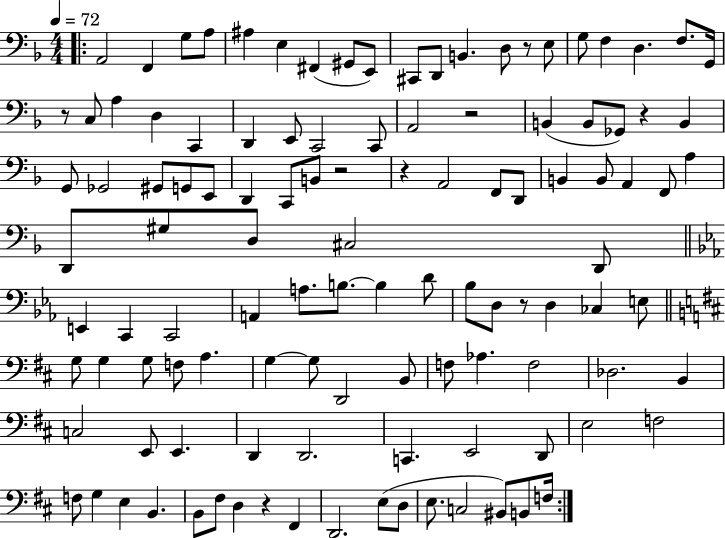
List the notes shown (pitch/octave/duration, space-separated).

A2/h F2/q G3/e A3/e A#3/q E3/q F#2/q G#2/e E2/e C#2/e D2/e B2/q. D3/e R/e E3/e G3/e F3/q D3/q. F3/e. G2/s R/e C3/e A3/q D3/q C2/q D2/q E2/e C2/h C2/e A2/h R/h B2/q B2/e Gb2/e R/q B2/q G2/e Gb2/h G#2/e G2/e E2/e D2/q C2/e B2/e R/h R/q A2/h F2/e D2/e B2/q B2/e A2/q F2/e A3/q D2/e G#3/e D3/e C#3/h D2/e E2/q C2/q C2/h A2/q A3/e. B3/e. B3/q D4/e Bb3/e D3/e R/e D3/q Cb3/q E3/e G3/e G3/q G3/e F3/e A3/q. G3/q G3/e D2/h B2/e F3/e Ab3/q. F3/h Db3/h. B2/q C3/h E2/e E2/q. D2/q D2/h. C2/q. E2/h D2/e E3/h F3/h F3/e G3/q E3/q B2/q. B2/e F#3/e D3/q R/q F#2/q D2/h. E3/e D3/e E3/e. C3/h B#2/e B2/e F3/s